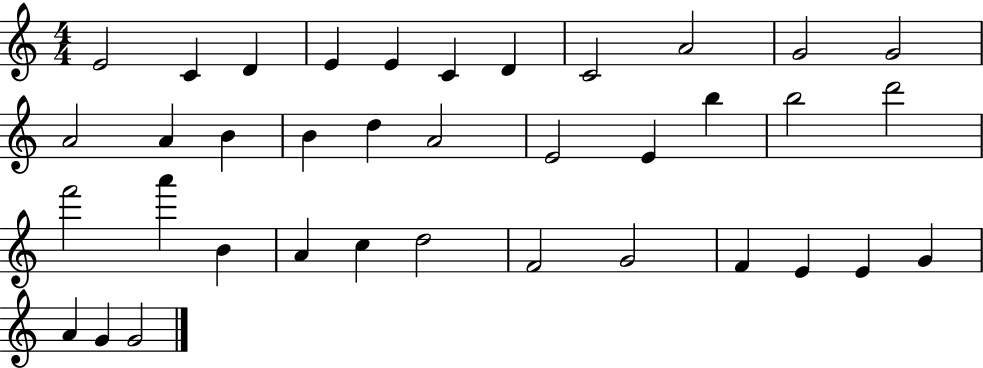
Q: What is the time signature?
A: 4/4